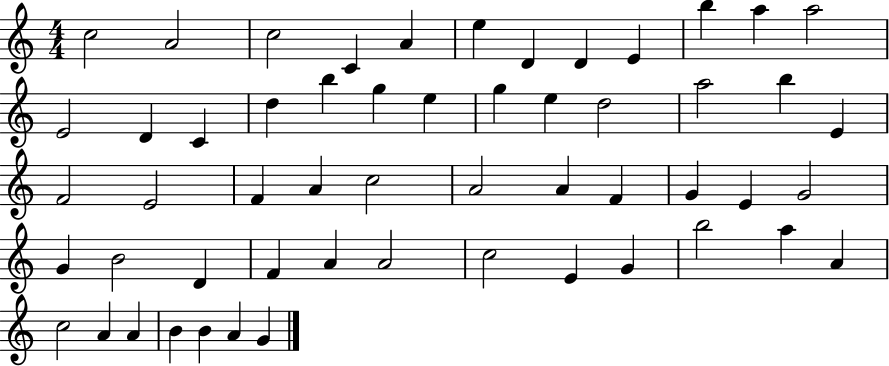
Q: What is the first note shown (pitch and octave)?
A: C5